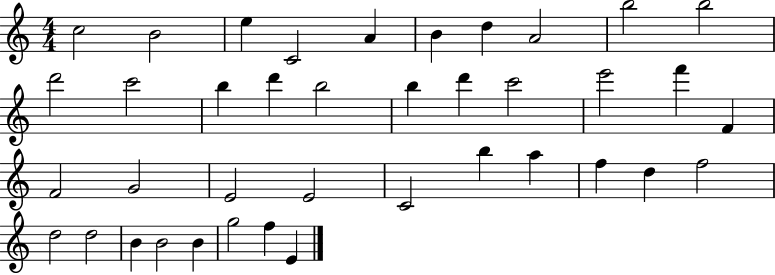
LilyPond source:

{
  \clef treble
  \numericTimeSignature
  \time 4/4
  \key c \major
  c''2 b'2 | e''4 c'2 a'4 | b'4 d''4 a'2 | b''2 b''2 | \break d'''2 c'''2 | b''4 d'''4 b''2 | b''4 d'''4 c'''2 | e'''2 f'''4 f'4 | \break f'2 g'2 | e'2 e'2 | c'2 b''4 a''4 | f''4 d''4 f''2 | \break d''2 d''2 | b'4 b'2 b'4 | g''2 f''4 e'4 | \bar "|."
}